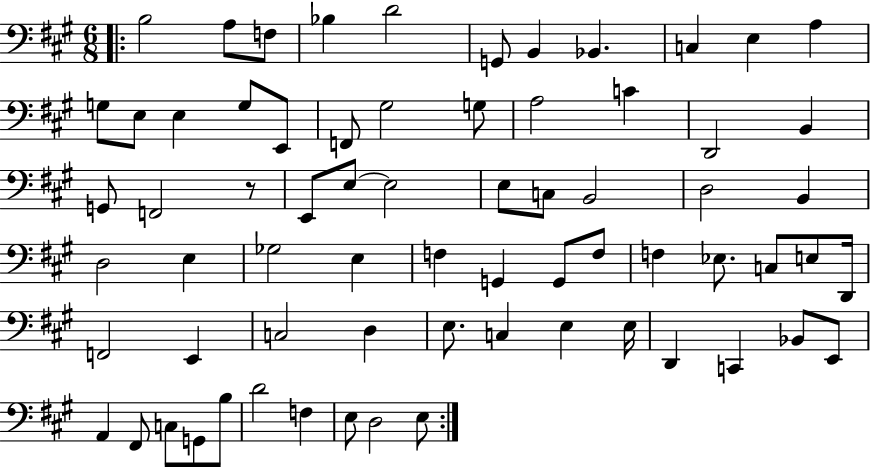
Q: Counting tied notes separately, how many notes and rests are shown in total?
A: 69